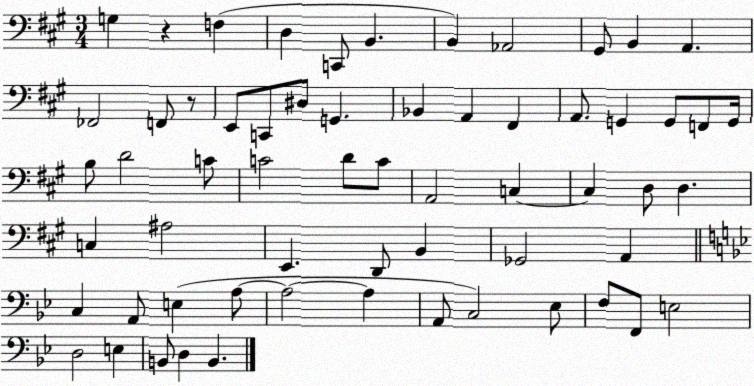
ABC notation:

X:1
T:
M:3/4
L:1/8
K:A clef=bass
=G,2 z2 (=F,2 | D,2 =C,, B,,3 | B,,2) _A,,4 | G,, B,,2 A,,3 |
_F,,4 =F,, z | E,, =C,, ^D, =G,,3 | _B,,2 A,,2 F,,2 | A,,3/2 =G,,2 =G,, =F,, =G,,/2 |
B, D4 =C | =C4 D =C | A,,4 =C,2- | =C,2 D, D,3 |
=C,2 ^A,4 | E,,3 D,, B,,2 | _G,,4 A,,2 ||
K:Gm clef=bass
C,2 A,, (=E,2 A,- | A,4- A,2 | A,, C,4) E, | F, F,, =E,4 |
D,4 =E,2 | =B,, D,2 =B,,3 |]